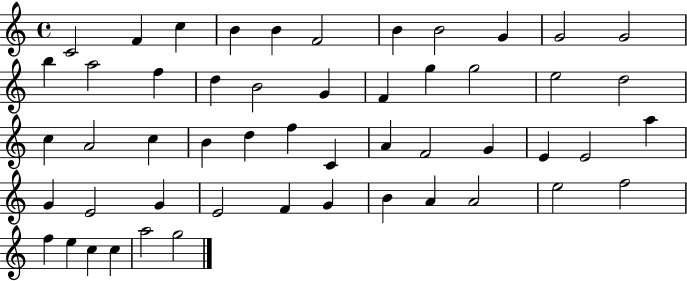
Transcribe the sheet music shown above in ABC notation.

X:1
T:
M:C
L:1/8
K:C
C4 F2 c2 | B2 B2 F4 | B2 B4 G2 | G4 G4 |
b2 a4 f2 | d2 B4 G2 | F2 g2 g4 | e4 d4 |
c2 A4 c2 | B2 d2 f2 C2 | A2 F4 G2 | E2 E4 a2 |
G2 E4 G2 | E4 F2 G2 | B2 A2 A4 | e4 f4 |
f2 e2 c2 c2 | a4 g4 |]